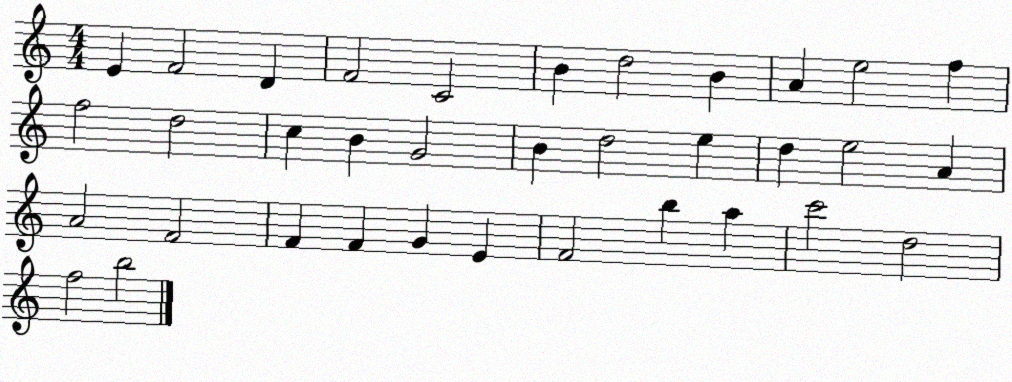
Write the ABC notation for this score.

X:1
T:
M:4/4
L:1/8
K:C
E2 F4 D2 | F4 C4 | B2 d4 B2 | A2 e4 f2 |
f4 d4 | c2 B2 G4 | B2 d4 e2 | d2 e4 A2 |
A4 F4 | F2 F2 G2 E2 | F4 b2 a2 | c'4 d4 |
f4 b4 |]